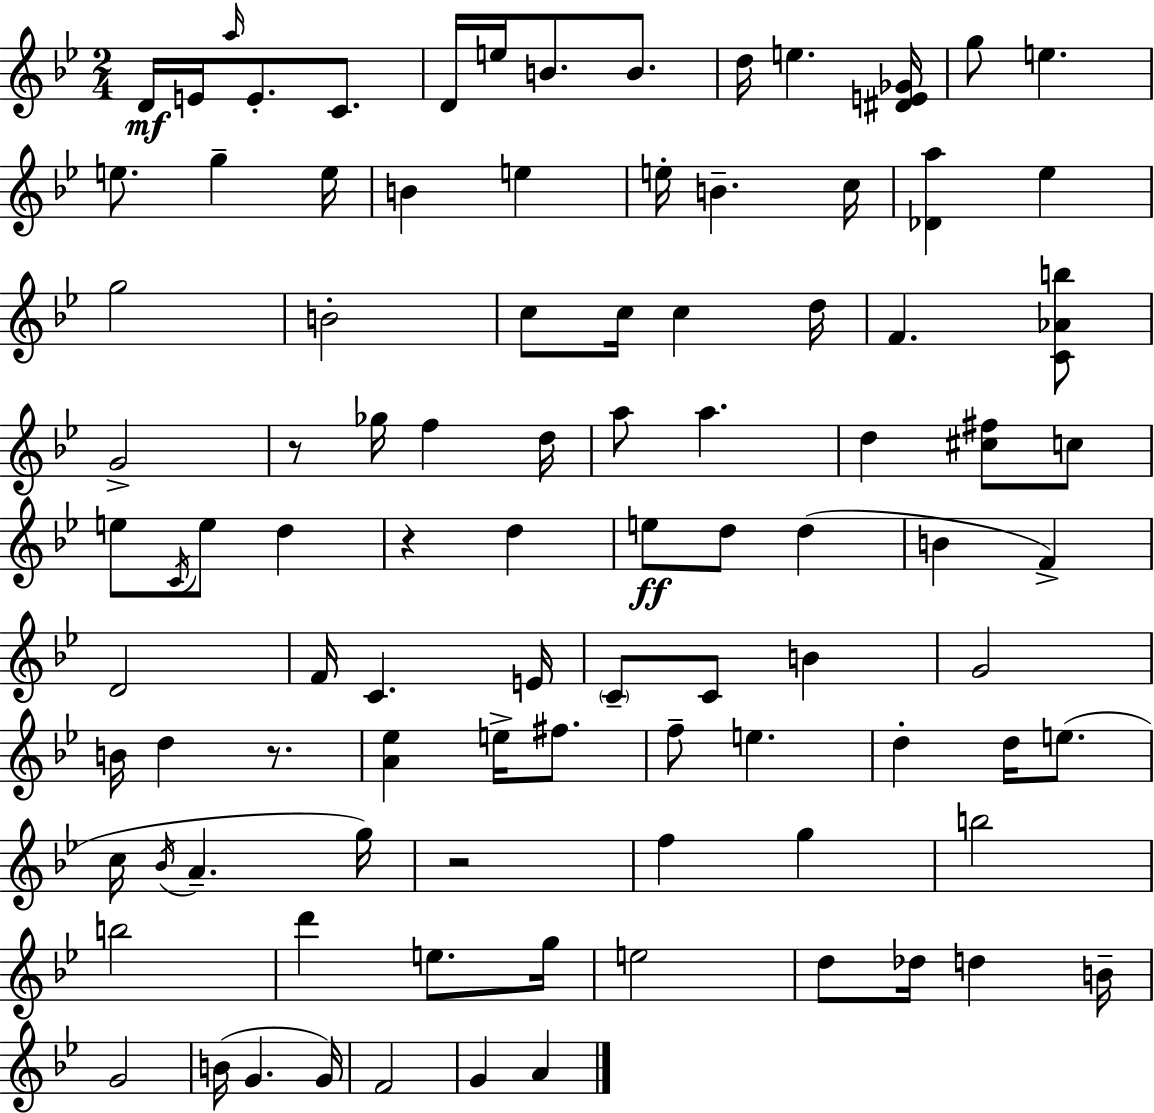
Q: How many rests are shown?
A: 4